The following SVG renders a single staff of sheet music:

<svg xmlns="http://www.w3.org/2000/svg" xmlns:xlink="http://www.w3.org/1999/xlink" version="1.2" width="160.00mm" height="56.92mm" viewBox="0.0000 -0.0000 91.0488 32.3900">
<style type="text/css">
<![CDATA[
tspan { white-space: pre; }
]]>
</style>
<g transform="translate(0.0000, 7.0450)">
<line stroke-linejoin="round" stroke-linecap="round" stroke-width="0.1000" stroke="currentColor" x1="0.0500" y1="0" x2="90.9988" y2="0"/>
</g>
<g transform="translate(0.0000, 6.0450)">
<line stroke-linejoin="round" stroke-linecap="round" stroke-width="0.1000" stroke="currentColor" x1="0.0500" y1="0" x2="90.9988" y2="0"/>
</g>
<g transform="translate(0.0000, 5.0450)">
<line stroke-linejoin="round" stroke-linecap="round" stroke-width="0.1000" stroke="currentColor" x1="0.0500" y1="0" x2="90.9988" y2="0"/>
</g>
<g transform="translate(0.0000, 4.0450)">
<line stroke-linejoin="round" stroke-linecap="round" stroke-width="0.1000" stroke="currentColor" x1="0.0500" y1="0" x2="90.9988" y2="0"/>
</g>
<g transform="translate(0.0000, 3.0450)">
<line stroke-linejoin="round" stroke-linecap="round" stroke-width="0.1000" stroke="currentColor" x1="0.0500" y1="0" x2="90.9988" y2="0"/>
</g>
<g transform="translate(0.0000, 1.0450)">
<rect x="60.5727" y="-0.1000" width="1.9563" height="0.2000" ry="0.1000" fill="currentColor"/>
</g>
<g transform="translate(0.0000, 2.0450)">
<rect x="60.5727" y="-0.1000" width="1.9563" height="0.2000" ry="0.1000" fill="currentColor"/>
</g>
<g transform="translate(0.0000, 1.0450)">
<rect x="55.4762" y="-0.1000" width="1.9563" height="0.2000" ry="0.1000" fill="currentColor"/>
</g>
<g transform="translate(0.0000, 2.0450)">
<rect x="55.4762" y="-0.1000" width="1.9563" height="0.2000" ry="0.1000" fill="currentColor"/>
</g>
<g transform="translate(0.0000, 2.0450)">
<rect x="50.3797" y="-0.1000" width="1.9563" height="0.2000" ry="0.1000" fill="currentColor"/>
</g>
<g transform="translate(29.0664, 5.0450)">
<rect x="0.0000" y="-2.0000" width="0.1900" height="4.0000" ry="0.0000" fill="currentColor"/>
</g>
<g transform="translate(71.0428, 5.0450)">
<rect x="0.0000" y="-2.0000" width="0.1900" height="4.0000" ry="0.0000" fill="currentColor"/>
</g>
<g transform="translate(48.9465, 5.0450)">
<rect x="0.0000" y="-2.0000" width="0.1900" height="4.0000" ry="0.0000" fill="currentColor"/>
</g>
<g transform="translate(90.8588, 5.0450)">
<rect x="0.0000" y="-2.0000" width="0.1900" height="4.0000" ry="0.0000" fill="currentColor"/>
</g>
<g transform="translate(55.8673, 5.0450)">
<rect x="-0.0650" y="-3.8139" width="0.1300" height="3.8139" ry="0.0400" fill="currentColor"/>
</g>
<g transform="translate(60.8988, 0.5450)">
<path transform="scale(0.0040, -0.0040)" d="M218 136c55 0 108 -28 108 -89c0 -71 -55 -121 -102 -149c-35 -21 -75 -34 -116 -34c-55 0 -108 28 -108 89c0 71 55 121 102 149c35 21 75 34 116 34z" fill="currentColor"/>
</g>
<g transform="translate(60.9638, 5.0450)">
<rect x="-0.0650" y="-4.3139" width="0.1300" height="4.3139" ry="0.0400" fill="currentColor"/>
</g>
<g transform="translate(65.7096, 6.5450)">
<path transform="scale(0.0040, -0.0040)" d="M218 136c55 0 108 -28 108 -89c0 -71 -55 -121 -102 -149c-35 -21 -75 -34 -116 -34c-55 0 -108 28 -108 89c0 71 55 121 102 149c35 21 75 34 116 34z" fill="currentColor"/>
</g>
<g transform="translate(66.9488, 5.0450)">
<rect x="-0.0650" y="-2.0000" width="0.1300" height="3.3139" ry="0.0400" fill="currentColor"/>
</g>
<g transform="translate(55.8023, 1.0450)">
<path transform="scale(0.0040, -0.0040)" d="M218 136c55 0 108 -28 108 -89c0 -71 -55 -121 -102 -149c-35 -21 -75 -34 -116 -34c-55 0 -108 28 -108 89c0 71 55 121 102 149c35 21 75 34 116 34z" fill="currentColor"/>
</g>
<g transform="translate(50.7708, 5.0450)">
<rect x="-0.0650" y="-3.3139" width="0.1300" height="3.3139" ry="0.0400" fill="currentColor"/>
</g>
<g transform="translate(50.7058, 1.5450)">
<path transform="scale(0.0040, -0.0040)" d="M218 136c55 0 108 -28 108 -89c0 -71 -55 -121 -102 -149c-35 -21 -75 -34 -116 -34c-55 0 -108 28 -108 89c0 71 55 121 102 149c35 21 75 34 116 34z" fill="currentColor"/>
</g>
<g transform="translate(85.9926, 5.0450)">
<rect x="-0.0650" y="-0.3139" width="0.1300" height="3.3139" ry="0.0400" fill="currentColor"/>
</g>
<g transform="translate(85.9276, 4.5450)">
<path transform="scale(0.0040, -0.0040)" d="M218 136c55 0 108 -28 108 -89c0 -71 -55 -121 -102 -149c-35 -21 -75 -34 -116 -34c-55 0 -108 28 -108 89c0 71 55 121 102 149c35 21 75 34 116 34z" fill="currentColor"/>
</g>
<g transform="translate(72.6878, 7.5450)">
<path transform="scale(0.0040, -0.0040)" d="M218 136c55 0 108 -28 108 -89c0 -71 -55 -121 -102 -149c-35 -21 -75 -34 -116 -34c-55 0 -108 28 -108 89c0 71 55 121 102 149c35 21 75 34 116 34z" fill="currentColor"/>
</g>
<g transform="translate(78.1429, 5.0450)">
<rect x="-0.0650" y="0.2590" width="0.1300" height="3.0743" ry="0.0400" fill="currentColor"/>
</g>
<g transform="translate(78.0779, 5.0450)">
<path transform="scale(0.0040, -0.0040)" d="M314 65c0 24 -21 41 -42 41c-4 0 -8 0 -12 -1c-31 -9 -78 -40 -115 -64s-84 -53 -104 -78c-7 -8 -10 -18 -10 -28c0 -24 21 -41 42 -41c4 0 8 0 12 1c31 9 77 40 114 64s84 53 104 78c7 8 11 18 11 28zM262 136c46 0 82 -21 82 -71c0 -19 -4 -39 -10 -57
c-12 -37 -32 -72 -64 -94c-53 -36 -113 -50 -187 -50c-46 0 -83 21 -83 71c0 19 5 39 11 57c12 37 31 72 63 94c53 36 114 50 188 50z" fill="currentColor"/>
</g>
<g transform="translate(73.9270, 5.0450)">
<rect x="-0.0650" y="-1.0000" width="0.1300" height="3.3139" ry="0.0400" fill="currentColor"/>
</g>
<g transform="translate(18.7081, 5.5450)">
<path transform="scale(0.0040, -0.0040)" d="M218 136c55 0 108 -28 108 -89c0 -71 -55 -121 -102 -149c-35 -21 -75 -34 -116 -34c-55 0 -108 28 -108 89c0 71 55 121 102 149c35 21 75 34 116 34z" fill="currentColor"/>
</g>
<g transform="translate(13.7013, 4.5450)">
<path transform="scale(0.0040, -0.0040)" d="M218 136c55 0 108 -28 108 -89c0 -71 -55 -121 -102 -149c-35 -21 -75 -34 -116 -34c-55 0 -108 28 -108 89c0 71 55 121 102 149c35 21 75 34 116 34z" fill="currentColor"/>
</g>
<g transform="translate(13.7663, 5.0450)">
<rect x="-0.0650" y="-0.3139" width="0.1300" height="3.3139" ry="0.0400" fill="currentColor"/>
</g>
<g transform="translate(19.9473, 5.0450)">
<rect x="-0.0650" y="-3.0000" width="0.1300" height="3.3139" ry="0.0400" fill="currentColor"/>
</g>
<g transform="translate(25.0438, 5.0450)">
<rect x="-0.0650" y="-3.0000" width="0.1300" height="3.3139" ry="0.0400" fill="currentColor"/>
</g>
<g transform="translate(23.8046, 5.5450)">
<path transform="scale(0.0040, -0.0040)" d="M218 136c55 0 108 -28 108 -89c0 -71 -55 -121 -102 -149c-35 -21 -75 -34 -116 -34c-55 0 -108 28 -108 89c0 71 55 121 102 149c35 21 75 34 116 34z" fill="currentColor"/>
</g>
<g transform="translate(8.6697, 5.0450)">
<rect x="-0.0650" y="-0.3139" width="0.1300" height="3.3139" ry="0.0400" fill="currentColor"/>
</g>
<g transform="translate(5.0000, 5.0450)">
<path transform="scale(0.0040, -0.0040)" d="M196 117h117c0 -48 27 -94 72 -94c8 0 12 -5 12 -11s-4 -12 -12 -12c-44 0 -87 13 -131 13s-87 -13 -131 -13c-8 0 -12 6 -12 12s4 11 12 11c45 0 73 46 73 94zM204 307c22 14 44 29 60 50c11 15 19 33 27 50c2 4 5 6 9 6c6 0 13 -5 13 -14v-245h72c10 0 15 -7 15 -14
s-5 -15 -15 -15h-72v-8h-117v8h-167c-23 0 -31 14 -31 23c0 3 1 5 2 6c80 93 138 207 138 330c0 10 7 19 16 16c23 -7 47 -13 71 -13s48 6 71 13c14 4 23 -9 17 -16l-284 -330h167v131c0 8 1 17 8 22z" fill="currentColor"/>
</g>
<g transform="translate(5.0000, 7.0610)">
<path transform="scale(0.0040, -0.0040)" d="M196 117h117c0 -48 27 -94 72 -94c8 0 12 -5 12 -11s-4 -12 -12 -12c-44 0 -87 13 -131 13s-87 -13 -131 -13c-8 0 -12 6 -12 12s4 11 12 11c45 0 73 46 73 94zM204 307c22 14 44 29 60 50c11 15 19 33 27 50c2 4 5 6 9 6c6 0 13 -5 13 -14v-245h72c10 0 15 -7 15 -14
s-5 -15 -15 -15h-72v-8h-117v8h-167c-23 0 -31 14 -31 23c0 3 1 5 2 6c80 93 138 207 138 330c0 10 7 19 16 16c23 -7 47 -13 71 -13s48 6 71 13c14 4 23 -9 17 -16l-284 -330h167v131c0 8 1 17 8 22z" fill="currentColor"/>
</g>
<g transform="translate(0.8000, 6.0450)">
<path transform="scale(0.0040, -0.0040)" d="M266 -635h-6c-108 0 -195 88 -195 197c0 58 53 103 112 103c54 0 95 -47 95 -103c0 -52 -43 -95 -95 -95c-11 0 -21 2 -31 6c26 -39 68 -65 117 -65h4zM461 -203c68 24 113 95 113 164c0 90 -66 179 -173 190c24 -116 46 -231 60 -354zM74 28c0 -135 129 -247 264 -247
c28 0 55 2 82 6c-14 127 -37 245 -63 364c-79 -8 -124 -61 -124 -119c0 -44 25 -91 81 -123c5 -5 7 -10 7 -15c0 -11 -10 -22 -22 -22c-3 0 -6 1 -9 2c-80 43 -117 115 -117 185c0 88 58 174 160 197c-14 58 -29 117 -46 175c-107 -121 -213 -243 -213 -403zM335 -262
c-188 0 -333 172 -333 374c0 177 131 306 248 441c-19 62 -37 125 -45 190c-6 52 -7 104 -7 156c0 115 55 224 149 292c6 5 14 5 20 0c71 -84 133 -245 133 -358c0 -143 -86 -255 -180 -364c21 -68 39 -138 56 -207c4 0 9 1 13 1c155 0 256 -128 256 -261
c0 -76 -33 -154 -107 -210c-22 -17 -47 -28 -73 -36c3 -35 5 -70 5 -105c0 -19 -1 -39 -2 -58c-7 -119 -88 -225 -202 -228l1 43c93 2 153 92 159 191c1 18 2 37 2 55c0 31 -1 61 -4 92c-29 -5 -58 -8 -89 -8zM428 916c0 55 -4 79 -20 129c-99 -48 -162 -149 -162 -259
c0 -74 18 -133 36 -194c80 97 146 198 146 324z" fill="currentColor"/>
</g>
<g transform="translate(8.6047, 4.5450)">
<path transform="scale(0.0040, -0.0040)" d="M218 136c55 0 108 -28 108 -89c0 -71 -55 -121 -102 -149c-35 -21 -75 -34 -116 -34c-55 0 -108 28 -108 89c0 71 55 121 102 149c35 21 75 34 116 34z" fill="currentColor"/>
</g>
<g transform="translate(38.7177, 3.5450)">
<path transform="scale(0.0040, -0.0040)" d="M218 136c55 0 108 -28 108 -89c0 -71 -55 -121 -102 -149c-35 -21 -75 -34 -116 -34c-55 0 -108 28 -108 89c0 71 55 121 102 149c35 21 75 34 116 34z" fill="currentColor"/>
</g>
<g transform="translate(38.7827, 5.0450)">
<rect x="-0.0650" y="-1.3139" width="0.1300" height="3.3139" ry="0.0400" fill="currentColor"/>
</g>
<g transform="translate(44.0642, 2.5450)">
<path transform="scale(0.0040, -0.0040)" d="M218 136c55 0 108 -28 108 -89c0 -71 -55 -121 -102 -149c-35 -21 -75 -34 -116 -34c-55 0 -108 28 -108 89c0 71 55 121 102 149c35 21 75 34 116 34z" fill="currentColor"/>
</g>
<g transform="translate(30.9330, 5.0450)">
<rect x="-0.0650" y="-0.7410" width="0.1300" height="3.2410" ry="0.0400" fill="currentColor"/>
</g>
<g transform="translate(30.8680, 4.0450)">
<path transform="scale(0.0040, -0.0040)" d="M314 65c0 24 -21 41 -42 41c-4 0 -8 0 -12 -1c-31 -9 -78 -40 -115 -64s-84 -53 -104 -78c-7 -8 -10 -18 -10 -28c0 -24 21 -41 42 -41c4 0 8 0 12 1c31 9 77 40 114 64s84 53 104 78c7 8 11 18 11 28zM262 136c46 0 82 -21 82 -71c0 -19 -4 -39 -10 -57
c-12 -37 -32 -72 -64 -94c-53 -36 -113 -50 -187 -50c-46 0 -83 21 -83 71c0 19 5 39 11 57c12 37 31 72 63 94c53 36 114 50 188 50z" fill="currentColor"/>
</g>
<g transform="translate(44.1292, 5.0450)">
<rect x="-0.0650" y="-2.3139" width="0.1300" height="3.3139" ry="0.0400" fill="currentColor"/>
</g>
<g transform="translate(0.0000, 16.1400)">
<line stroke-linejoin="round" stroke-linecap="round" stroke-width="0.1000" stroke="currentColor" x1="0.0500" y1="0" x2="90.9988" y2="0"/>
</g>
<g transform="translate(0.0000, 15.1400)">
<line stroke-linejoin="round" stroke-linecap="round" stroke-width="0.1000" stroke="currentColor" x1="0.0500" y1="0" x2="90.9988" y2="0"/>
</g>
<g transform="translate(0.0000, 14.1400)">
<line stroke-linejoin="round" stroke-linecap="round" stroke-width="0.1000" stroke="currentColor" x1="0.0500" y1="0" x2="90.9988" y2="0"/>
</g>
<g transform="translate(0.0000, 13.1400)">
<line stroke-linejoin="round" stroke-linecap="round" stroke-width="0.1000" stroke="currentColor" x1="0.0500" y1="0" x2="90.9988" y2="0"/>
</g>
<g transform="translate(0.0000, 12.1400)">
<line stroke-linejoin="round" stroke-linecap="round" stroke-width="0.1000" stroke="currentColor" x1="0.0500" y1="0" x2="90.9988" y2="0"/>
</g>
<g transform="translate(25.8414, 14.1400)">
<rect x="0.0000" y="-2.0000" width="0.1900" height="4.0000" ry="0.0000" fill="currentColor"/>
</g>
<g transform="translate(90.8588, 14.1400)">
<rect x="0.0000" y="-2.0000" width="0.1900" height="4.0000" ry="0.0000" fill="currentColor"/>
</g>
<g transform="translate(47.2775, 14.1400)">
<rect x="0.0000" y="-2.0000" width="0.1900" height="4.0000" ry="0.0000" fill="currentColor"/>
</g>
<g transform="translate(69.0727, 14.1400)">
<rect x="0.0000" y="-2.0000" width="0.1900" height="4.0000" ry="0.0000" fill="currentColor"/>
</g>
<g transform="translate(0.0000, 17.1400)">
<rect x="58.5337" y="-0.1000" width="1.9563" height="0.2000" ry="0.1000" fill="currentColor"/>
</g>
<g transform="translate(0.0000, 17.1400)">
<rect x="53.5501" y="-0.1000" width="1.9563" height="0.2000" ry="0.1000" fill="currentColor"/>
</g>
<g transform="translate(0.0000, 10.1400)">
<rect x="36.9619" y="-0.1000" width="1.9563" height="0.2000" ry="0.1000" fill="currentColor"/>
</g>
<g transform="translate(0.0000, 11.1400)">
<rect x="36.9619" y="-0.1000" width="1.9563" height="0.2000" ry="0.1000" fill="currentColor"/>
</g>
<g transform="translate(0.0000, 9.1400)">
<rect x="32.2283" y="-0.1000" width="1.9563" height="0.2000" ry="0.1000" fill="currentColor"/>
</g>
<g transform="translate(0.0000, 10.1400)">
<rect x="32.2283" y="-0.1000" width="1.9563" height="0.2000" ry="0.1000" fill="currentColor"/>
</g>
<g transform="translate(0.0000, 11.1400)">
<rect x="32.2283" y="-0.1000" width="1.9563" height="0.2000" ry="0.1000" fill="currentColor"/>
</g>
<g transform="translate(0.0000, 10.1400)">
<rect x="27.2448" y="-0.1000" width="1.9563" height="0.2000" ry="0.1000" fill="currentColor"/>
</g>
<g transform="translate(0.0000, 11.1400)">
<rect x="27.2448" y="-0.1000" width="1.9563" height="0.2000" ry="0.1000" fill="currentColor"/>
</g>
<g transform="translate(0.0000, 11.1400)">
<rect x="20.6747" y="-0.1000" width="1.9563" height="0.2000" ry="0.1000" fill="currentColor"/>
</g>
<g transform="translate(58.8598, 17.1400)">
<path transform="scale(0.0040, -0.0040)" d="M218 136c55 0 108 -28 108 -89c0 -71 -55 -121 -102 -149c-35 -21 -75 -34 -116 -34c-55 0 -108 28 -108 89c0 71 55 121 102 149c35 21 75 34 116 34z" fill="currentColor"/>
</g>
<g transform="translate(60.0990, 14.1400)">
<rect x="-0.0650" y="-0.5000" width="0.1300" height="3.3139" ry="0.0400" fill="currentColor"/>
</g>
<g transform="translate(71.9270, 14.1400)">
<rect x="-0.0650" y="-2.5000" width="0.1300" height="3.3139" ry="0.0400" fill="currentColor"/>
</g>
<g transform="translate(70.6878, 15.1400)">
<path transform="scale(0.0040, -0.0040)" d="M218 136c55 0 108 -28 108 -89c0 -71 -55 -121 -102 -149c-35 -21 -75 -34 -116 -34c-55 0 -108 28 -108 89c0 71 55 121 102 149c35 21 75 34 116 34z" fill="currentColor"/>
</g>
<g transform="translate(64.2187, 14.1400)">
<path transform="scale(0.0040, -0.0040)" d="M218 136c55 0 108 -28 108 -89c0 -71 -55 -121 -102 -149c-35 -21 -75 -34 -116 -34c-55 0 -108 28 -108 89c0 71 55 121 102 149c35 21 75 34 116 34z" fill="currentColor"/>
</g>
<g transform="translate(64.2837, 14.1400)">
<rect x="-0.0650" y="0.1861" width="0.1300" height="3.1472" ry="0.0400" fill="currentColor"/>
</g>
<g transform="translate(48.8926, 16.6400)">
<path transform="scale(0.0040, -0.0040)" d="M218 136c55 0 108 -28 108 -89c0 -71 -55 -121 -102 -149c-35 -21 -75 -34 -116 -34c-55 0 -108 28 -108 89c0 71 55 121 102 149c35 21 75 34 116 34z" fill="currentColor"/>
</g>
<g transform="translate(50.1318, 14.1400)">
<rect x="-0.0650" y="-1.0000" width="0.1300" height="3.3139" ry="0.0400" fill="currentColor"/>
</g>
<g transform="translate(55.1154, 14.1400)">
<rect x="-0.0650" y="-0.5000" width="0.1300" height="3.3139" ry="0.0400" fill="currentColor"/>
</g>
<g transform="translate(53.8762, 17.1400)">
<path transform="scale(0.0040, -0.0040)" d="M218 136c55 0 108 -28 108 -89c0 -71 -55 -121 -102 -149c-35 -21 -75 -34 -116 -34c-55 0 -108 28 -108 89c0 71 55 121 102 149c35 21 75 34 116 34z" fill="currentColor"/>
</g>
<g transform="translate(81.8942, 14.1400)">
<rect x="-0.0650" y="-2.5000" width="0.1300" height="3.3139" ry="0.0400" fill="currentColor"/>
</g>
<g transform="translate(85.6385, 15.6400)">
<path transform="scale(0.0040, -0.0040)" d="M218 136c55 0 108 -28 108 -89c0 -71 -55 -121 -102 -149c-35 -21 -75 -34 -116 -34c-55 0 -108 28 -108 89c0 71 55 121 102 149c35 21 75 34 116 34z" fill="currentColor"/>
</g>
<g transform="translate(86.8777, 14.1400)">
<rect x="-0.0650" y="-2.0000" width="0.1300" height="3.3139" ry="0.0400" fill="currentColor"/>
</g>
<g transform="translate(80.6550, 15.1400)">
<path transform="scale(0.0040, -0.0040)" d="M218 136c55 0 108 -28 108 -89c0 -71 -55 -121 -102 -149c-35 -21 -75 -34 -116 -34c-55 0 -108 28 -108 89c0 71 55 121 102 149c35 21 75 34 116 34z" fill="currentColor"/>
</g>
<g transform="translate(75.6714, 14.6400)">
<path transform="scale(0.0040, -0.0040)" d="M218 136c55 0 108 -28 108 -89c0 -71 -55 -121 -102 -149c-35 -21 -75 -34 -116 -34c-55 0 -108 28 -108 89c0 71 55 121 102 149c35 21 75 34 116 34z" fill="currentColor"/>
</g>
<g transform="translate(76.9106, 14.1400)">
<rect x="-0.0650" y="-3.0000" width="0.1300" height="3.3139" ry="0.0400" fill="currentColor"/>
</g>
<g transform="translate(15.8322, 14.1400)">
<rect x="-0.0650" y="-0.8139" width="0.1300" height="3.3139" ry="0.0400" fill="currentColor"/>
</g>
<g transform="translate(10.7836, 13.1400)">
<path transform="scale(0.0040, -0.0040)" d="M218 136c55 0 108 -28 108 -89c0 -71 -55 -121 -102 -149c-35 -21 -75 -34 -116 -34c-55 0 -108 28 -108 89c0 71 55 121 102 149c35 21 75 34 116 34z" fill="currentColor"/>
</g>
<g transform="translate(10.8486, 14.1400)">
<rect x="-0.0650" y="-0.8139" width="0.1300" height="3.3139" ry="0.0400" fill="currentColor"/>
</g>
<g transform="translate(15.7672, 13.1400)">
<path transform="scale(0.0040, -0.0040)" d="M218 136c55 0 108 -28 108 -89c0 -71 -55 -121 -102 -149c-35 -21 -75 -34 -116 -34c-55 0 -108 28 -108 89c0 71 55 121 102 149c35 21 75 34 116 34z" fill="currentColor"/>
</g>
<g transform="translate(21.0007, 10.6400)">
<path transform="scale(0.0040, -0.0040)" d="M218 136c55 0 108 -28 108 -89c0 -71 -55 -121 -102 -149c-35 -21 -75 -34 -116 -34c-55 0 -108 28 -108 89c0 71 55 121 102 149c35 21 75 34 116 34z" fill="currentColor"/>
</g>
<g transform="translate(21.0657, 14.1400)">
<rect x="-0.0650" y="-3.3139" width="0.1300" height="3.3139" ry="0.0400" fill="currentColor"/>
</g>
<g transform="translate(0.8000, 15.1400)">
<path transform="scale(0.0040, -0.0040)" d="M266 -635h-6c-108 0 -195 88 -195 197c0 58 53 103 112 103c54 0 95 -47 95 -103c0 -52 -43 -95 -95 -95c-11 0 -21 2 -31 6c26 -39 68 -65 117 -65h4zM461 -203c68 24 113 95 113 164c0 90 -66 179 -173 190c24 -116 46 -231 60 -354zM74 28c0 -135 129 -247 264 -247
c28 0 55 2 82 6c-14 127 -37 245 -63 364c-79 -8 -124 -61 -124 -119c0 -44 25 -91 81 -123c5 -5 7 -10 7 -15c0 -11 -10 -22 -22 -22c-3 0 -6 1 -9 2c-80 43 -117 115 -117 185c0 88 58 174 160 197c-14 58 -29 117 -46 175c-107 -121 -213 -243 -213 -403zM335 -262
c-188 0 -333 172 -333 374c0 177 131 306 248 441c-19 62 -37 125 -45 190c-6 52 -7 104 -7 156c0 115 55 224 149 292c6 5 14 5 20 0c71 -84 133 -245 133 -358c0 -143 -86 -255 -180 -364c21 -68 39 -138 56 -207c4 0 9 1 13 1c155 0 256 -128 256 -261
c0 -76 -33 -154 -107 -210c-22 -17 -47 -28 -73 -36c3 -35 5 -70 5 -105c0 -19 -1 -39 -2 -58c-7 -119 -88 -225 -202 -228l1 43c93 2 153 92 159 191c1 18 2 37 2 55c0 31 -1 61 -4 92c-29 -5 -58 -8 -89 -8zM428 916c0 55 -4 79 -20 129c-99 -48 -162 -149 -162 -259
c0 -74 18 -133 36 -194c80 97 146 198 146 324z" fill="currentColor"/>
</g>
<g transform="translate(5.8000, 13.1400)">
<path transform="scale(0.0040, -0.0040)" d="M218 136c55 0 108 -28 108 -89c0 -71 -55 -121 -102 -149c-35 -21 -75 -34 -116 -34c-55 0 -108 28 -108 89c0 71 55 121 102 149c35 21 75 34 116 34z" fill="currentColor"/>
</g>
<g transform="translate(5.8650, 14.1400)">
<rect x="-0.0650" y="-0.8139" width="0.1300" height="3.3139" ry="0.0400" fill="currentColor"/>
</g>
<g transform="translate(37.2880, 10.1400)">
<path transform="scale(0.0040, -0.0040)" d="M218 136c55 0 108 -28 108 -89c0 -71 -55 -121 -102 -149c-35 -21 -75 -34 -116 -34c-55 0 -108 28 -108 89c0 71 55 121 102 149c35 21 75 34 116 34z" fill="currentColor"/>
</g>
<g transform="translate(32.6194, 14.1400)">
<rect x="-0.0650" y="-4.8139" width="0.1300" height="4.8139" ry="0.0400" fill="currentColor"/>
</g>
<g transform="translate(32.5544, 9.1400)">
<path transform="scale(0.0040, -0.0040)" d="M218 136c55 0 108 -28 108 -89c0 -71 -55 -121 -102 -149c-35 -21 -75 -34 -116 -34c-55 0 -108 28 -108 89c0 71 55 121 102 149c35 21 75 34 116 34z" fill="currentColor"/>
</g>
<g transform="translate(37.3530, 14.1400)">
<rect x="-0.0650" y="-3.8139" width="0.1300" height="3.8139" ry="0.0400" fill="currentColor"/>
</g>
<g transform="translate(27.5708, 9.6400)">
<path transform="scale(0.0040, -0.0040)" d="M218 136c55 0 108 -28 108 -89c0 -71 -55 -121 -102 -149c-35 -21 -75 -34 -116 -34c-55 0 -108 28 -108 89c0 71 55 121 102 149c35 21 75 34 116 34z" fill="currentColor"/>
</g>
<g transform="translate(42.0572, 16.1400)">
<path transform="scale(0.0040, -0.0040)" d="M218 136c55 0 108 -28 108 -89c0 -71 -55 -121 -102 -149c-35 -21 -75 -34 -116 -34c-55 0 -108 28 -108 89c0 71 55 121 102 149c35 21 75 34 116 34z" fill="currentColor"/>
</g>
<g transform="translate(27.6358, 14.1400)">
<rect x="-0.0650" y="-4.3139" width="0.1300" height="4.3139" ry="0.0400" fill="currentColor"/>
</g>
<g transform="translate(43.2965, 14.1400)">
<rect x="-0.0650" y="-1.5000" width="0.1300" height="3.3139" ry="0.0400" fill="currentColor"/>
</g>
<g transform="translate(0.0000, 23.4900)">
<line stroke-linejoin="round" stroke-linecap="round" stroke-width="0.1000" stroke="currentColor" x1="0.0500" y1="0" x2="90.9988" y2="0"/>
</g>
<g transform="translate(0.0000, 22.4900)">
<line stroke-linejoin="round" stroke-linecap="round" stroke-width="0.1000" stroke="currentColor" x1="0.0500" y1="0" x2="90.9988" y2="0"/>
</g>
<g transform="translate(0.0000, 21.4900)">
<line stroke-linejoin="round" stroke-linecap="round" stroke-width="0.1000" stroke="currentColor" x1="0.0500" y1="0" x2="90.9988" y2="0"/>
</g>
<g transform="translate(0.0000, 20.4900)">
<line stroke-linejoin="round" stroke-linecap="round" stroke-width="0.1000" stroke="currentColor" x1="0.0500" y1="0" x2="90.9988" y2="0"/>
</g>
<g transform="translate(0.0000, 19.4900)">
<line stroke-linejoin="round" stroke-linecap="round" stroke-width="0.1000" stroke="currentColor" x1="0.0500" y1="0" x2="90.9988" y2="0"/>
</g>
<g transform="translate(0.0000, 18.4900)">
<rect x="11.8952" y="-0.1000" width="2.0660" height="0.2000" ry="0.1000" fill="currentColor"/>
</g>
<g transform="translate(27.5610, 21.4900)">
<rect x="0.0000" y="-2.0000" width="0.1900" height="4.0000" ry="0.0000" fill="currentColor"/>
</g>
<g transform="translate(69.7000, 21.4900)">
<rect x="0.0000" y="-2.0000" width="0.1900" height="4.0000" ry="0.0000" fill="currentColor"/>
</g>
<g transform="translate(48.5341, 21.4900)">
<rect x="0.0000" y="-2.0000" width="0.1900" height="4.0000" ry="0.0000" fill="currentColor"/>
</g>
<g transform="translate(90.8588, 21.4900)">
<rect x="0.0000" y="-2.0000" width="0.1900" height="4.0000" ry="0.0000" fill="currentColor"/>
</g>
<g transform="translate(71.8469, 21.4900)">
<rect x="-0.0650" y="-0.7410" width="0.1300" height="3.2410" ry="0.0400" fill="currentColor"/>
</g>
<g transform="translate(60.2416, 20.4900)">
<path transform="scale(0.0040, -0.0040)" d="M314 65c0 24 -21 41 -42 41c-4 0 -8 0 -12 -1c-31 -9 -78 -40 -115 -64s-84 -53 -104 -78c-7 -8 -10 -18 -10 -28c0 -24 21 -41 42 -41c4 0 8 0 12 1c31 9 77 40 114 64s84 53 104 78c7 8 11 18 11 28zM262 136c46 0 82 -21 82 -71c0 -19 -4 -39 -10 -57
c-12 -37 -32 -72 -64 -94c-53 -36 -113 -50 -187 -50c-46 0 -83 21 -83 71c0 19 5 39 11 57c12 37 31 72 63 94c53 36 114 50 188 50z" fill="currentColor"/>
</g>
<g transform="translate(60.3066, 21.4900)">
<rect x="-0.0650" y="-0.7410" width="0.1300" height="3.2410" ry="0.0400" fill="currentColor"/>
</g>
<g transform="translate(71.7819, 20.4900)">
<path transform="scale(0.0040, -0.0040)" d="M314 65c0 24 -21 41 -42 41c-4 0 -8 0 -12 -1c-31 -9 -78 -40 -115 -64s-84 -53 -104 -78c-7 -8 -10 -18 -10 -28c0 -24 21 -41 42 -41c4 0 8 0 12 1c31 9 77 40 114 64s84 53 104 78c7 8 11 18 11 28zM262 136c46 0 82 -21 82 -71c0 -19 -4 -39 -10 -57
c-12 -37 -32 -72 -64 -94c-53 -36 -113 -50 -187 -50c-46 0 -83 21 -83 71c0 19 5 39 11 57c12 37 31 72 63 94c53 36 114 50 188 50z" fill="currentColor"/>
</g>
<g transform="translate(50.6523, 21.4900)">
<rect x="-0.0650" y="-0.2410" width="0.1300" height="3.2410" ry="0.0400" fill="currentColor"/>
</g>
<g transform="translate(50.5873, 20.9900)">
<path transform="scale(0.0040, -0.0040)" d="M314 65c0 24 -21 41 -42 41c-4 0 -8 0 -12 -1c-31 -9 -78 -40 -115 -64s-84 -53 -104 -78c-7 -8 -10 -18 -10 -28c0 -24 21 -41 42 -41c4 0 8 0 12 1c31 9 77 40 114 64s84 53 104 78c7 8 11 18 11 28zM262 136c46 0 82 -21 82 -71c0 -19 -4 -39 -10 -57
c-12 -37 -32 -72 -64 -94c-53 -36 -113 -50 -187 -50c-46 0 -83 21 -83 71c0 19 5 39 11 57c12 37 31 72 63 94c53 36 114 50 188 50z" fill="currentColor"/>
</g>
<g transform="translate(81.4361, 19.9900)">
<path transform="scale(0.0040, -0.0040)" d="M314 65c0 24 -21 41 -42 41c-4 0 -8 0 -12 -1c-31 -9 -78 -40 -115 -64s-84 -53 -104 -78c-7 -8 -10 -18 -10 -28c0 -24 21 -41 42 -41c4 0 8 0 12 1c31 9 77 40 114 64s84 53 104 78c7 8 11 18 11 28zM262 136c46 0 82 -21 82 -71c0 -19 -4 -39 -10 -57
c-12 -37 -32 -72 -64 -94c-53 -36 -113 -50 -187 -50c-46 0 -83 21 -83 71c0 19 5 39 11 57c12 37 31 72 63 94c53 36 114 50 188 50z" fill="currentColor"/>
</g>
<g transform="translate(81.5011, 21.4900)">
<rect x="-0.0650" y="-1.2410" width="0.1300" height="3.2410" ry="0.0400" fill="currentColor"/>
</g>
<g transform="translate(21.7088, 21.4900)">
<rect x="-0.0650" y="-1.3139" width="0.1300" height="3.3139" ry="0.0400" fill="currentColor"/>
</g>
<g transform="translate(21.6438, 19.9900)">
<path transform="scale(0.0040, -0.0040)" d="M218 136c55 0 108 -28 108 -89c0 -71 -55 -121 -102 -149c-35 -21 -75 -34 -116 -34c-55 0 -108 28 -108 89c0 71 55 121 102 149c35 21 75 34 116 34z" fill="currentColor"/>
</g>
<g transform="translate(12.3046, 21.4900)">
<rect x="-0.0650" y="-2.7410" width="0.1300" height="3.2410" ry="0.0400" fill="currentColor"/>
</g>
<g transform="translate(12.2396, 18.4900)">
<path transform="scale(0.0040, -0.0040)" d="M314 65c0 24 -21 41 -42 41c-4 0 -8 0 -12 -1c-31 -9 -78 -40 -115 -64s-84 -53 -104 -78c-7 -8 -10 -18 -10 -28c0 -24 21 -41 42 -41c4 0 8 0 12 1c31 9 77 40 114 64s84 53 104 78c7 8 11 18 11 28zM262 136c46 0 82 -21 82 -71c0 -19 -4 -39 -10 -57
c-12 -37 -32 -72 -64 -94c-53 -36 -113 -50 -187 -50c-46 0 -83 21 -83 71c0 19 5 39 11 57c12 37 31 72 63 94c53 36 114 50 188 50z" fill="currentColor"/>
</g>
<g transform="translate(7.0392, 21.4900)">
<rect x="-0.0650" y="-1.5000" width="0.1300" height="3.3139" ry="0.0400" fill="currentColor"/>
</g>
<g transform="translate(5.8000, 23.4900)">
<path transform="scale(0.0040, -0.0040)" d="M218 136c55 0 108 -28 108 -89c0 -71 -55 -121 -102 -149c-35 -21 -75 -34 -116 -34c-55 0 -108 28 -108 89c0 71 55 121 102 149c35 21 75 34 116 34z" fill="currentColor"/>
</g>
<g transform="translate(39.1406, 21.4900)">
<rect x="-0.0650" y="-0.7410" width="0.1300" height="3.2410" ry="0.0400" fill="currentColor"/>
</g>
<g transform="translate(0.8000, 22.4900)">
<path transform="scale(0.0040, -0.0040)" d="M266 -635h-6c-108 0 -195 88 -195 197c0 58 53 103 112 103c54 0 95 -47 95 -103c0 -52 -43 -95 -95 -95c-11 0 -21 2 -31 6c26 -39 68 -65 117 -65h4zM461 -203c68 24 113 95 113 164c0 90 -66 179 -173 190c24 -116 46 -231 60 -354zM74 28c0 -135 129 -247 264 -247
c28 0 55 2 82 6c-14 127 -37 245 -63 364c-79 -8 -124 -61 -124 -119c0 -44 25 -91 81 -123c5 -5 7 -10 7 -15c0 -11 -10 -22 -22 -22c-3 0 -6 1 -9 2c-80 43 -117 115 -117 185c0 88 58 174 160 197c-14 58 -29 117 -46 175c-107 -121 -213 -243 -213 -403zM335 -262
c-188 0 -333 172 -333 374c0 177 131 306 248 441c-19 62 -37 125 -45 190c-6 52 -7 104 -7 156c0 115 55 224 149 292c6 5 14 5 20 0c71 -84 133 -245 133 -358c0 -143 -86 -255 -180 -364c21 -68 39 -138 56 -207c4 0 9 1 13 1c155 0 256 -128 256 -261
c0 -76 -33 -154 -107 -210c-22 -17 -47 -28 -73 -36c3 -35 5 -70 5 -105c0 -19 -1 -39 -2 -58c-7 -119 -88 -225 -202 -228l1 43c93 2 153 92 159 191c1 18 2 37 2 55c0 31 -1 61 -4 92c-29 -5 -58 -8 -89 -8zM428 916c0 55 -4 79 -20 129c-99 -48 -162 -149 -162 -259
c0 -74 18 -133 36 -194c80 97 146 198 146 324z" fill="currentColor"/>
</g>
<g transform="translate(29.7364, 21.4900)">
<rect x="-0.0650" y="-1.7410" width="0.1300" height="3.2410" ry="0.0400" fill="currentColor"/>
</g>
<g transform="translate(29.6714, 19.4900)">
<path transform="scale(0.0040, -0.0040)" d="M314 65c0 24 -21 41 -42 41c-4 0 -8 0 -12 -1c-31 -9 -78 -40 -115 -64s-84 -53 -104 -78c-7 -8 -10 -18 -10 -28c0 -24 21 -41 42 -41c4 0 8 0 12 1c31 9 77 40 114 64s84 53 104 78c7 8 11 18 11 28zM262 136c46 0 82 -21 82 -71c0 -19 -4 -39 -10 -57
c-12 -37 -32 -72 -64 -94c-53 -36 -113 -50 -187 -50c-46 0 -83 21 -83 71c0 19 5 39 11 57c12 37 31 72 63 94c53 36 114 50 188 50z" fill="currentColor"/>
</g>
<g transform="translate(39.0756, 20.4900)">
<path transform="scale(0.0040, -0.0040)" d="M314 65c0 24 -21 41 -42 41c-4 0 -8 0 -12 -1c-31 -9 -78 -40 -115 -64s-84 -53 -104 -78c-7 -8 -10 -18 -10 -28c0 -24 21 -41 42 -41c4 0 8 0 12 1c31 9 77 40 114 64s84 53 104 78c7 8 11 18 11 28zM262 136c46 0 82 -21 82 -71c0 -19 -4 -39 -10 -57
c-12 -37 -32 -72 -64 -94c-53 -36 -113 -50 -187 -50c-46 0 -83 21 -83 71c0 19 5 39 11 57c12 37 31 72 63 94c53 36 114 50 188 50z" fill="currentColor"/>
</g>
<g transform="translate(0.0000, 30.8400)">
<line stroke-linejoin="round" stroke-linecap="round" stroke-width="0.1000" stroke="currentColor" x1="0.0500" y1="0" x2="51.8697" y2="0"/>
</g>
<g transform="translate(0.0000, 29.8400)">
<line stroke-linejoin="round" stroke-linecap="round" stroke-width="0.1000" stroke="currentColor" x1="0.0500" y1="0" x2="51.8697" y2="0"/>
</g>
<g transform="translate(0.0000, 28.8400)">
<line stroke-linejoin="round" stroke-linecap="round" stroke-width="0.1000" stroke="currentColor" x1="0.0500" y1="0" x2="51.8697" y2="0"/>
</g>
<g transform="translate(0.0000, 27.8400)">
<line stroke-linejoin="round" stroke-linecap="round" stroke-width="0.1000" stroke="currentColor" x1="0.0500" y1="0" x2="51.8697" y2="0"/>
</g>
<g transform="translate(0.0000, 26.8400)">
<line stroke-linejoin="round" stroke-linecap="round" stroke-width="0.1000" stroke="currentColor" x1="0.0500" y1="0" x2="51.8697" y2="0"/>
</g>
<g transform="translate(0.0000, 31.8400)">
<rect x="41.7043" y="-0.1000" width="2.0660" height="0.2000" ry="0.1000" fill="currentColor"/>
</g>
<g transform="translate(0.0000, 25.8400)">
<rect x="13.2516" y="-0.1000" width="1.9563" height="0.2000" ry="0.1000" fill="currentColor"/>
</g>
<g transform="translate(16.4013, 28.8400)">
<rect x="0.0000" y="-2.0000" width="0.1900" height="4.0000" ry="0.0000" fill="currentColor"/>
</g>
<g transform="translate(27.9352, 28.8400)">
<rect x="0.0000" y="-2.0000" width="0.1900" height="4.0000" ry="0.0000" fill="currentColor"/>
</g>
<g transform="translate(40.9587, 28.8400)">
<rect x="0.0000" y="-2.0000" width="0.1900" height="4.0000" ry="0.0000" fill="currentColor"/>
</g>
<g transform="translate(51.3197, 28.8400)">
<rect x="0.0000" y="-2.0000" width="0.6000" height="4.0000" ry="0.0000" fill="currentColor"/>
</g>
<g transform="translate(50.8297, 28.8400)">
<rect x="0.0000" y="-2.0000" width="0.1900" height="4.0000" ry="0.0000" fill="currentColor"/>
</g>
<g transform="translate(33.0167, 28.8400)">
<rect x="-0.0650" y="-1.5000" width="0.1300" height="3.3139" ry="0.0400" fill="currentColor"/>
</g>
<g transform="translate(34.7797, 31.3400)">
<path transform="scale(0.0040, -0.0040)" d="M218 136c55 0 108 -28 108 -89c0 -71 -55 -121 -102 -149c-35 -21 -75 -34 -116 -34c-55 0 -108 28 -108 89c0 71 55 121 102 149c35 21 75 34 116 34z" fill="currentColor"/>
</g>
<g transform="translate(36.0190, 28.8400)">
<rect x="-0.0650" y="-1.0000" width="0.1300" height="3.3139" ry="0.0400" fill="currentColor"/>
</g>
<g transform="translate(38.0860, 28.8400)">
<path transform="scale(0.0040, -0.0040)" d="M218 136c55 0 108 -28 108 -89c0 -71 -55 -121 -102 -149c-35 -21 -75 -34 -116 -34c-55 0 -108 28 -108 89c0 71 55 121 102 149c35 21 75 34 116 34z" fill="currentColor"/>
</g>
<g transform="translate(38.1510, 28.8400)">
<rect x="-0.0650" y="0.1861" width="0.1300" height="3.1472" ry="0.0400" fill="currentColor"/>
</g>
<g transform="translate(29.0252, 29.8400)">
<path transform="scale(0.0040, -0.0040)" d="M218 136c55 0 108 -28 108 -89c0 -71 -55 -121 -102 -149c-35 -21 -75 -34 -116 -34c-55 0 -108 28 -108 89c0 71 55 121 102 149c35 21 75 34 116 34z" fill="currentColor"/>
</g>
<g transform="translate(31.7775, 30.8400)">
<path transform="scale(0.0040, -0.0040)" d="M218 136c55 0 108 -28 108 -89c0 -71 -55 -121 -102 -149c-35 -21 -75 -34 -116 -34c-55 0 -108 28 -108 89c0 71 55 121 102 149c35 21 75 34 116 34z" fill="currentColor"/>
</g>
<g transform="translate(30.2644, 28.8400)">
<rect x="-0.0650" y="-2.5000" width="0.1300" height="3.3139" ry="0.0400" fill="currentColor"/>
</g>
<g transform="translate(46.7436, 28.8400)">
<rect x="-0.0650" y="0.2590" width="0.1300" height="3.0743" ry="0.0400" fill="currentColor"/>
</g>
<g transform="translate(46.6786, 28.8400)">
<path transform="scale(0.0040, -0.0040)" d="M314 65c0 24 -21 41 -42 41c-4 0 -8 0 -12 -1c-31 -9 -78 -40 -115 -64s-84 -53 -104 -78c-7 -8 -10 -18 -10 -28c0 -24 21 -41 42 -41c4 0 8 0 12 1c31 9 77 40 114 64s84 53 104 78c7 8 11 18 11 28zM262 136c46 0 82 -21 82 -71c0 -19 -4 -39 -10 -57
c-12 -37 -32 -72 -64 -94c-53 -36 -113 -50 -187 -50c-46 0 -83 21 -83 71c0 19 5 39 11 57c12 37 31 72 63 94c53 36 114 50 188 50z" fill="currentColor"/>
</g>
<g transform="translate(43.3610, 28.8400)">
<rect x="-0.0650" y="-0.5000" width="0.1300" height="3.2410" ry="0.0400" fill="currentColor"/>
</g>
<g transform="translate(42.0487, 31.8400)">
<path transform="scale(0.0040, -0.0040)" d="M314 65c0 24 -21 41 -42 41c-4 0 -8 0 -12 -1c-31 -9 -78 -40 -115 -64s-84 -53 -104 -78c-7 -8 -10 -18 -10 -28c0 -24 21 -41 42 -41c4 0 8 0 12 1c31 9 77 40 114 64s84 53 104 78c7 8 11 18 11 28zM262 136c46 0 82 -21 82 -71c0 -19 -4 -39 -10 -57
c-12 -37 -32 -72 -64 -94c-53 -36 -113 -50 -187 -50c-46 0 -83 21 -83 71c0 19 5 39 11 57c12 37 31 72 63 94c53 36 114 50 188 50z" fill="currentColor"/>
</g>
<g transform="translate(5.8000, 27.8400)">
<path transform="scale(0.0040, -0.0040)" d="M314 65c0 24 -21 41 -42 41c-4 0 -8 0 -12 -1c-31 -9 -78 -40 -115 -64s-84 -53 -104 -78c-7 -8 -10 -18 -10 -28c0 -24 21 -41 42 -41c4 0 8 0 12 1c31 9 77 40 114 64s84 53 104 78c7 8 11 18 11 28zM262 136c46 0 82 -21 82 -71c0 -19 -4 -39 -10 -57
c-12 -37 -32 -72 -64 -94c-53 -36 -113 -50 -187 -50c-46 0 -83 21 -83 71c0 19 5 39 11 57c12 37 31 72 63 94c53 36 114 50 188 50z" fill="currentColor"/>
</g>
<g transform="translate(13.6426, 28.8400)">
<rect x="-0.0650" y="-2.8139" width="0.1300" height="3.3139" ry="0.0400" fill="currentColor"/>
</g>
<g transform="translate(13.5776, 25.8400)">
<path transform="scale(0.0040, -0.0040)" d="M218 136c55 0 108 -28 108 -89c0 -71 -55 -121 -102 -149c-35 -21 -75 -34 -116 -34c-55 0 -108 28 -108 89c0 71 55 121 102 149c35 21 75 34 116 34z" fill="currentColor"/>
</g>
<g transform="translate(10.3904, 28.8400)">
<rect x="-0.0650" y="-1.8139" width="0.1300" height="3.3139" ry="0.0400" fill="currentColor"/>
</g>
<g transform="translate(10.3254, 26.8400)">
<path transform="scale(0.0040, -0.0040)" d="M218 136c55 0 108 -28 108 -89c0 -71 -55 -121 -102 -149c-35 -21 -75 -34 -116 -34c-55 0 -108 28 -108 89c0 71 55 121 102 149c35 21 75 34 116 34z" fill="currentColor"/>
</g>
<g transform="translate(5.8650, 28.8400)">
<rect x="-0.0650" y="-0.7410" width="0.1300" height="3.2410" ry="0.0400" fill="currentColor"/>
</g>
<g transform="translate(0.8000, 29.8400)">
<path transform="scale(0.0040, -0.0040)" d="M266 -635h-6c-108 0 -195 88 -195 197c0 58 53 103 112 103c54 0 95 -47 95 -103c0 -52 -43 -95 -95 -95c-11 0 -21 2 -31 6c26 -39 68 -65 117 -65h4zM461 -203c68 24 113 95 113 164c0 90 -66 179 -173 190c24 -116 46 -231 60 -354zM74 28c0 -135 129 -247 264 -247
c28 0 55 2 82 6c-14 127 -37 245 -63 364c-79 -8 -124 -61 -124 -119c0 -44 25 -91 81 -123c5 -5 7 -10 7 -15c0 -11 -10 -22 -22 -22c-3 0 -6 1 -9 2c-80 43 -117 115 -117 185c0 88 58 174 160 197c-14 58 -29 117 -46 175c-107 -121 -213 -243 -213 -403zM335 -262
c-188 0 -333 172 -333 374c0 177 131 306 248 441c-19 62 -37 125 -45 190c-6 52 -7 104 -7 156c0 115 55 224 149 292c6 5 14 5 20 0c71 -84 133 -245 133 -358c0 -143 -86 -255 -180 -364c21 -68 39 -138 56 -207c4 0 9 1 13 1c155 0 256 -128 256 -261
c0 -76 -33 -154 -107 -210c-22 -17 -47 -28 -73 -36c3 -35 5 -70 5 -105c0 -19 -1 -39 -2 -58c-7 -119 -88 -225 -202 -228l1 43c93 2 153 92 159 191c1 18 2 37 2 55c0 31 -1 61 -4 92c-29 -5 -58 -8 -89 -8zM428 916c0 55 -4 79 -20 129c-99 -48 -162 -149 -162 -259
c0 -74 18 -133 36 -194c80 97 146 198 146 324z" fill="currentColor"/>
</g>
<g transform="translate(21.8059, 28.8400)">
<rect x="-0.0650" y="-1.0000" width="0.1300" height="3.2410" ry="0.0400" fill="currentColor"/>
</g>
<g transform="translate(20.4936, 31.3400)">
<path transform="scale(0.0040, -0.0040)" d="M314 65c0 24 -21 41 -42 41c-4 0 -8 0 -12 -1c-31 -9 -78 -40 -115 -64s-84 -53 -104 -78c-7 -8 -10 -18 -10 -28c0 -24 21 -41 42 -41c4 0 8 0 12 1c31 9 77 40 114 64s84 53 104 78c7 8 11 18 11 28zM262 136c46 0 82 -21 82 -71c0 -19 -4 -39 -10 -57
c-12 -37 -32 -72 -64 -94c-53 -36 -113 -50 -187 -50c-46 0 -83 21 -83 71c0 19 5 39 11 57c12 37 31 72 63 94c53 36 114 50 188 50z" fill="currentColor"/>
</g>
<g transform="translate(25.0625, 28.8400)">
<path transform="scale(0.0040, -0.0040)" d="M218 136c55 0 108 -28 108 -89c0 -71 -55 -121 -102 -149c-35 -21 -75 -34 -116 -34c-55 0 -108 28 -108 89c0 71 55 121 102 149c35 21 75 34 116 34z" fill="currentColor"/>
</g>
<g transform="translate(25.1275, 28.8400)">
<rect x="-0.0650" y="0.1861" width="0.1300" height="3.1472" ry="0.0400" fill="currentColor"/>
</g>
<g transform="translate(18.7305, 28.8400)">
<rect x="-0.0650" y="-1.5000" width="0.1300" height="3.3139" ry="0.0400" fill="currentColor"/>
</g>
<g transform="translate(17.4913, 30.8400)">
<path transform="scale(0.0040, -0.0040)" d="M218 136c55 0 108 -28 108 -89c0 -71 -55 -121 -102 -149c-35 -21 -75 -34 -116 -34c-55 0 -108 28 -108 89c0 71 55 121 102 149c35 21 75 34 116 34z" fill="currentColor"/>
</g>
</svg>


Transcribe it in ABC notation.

X:1
T:
M:4/4
L:1/8
K:C
c2 c2 A2 A2 | d4 e2 g2 | b2 c'2 d'2 F2 | D2 B4 c2 |
d2 d2 d2 b2 | d'2 e'2 c'2 E2 | D2 C2 C2 B2 | G2 A2 G2 F2 |
E2 a4 e2 | f4 d4 | c4 d4 | d4 e4 |
d4 f2 a2 | E2 D4 B2 | G2 E2 D2 B2 | C4 B4 |]